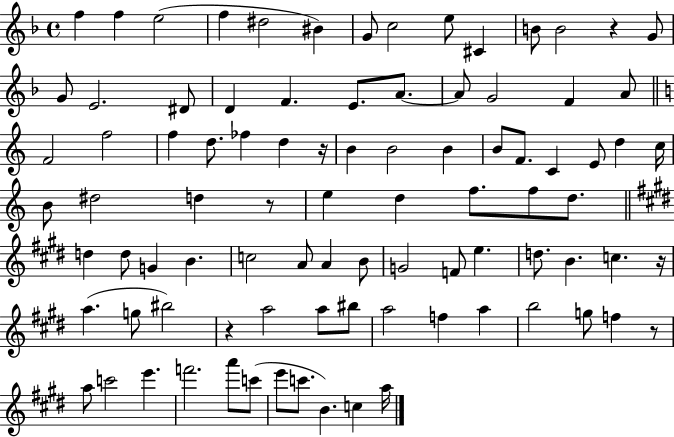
X:1
T:
M:C
L:1/8
K:F
f2 f2 (e4 | f2 ^d4 ^B2) | G c4 e ^C2 | =B =B4 z2 G |
G E6 ^D | D2 F3 E3/2 A3/2- | A G4 F2 A ||
K:C
F4 f4 | f2 d3/2 _f2 d2 z/2 | B2 B4 B2 | B F3/2 C2 E d2 c/2 |
B ^d4 =d2 z | e2 d2 f3/2 f d3/2 ||
K:E
=d2 =d =G2 B3 | =c4 A A2 B | =G4 =F e3 | =d3/2 B3 =c3 z/2 |
(a3 =g ^b4) | z2 a4 a ^b | a4 =f2 a2 | b4 =g =f2 z |
a =c'4 e'3 | =f'6 a' (=c' | e' =c'3/2 B3) =c2 a/2 |]